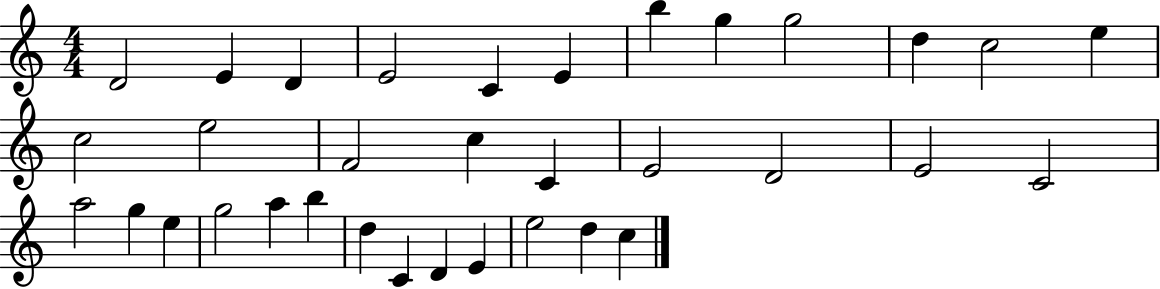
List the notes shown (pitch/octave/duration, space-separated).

D4/h E4/q D4/q E4/h C4/q E4/q B5/q G5/q G5/h D5/q C5/h E5/q C5/h E5/h F4/h C5/q C4/q E4/h D4/h E4/h C4/h A5/h G5/q E5/q G5/h A5/q B5/q D5/q C4/q D4/q E4/q E5/h D5/q C5/q